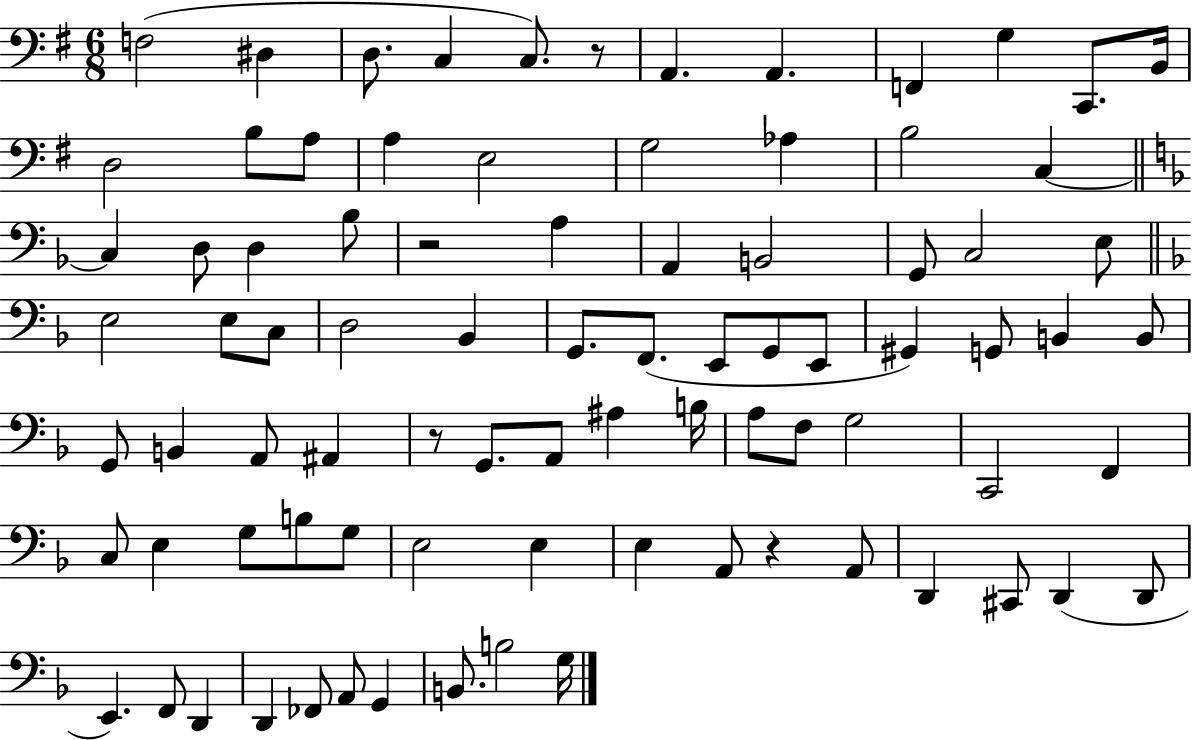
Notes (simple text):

F3/h D#3/q D3/e. C3/q C3/e. R/e A2/q. A2/q. F2/q G3/q C2/e. B2/s D3/h B3/e A3/e A3/q E3/h G3/h Ab3/q B3/h C3/q C3/q D3/e D3/q Bb3/e R/h A3/q A2/q B2/h G2/e C3/h E3/e E3/h E3/e C3/e D3/h Bb2/q G2/e. F2/e. E2/e G2/e E2/e G#2/q G2/e B2/q B2/e G2/e B2/q A2/e A#2/q R/e G2/e. A2/e A#3/q B3/s A3/e F3/e G3/h C2/h F2/q C3/e E3/q G3/e B3/e G3/e E3/h E3/q E3/q A2/e R/q A2/e D2/q C#2/e D2/q D2/e E2/q. F2/e D2/q D2/q Fb2/e A2/e G2/q B2/e. B3/h G3/s